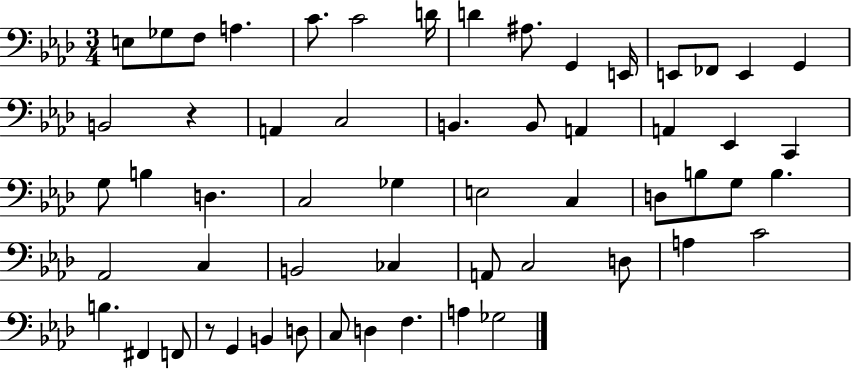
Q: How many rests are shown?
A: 2